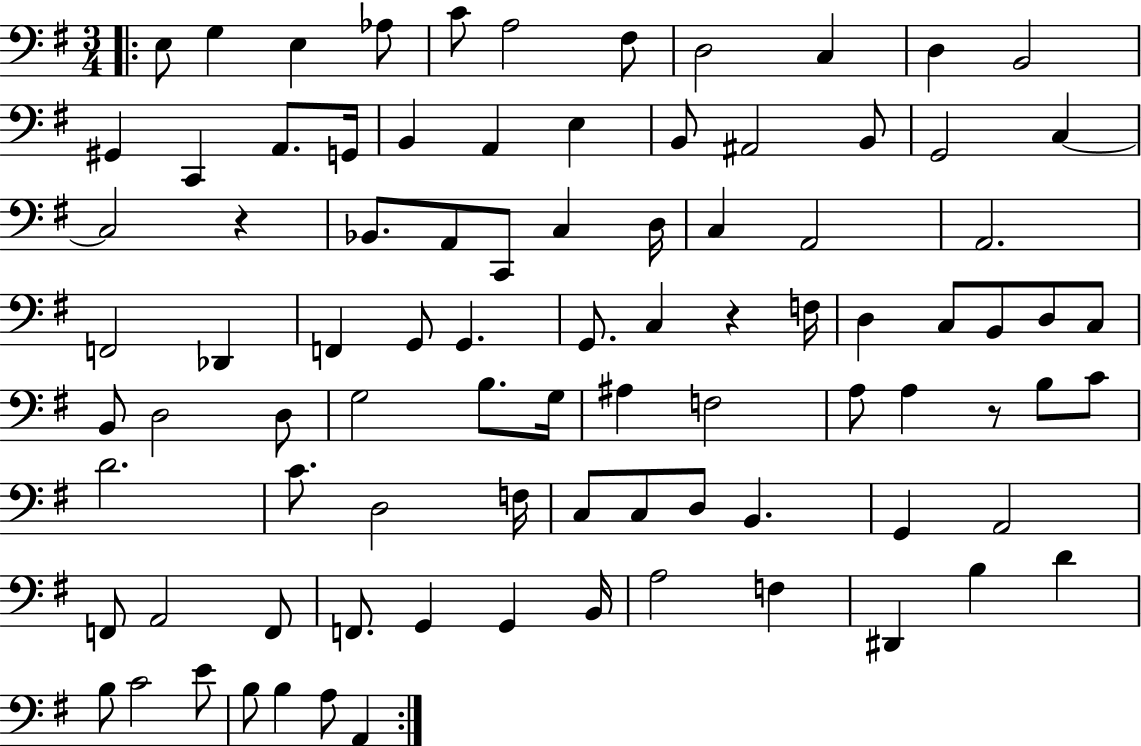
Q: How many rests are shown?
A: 3